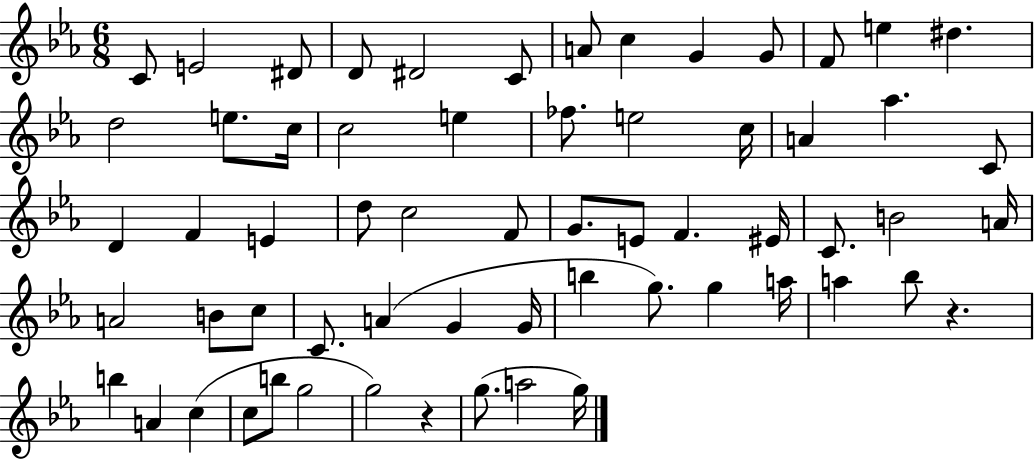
C4/e E4/h D#4/e D4/e D#4/h C4/e A4/e C5/q G4/q G4/e F4/e E5/q D#5/q. D5/h E5/e. C5/s C5/h E5/q Fb5/e. E5/h C5/s A4/q Ab5/q. C4/e D4/q F4/q E4/q D5/e C5/h F4/e G4/e. E4/e F4/q. E#4/s C4/e. B4/h A4/s A4/h B4/e C5/e C4/e. A4/q G4/q G4/s B5/q G5/e. G5/q A5/s A5/q Bb5/e R/q. B5/q A4/q C5/q C5/e B5/e G5/h G5/h R/q G5/e. A5/h G5/s